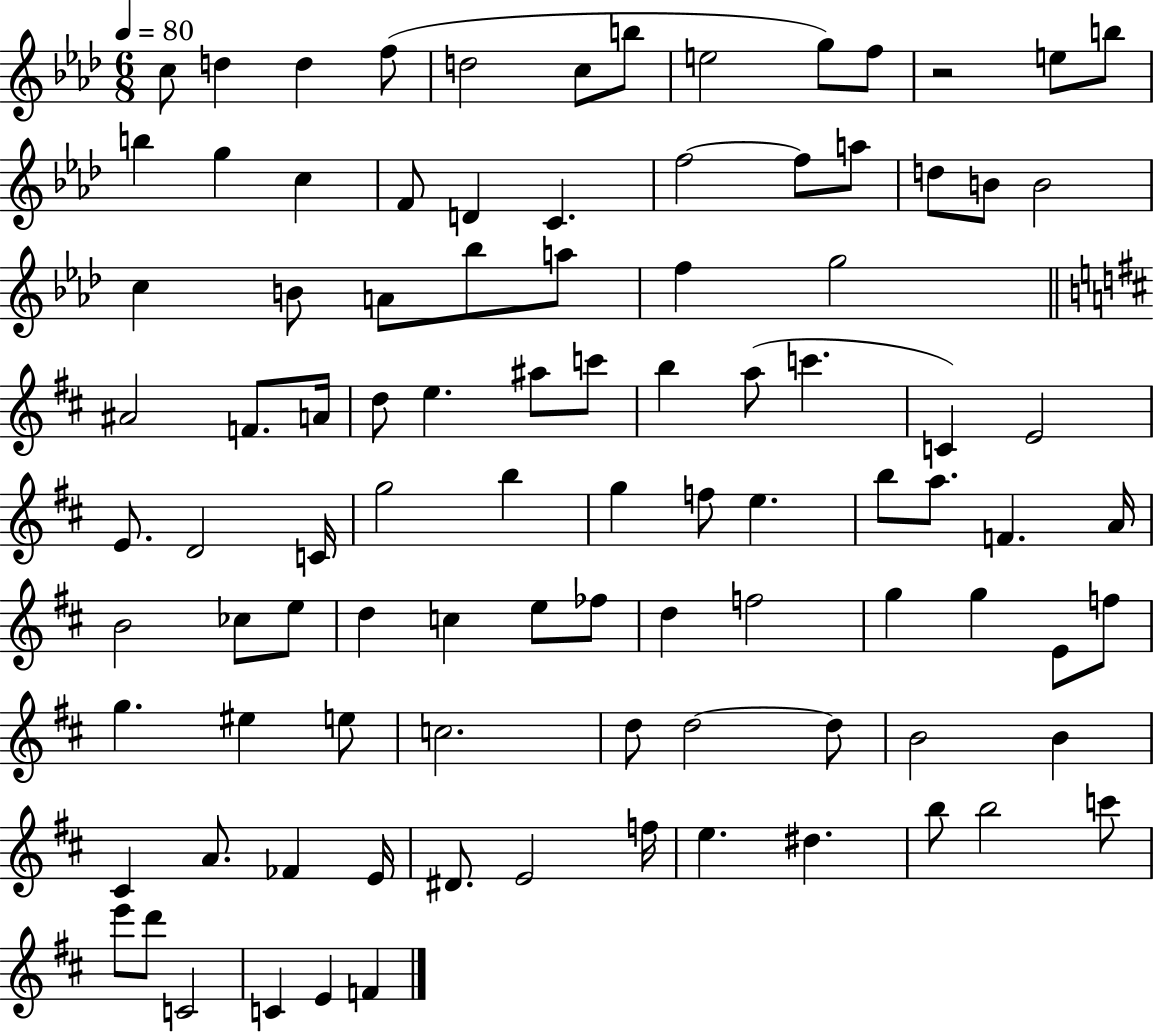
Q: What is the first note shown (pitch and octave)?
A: C5